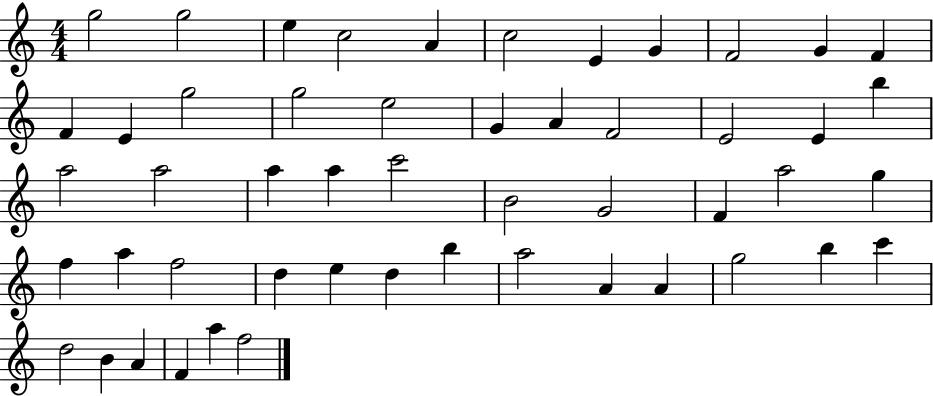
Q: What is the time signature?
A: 4/4